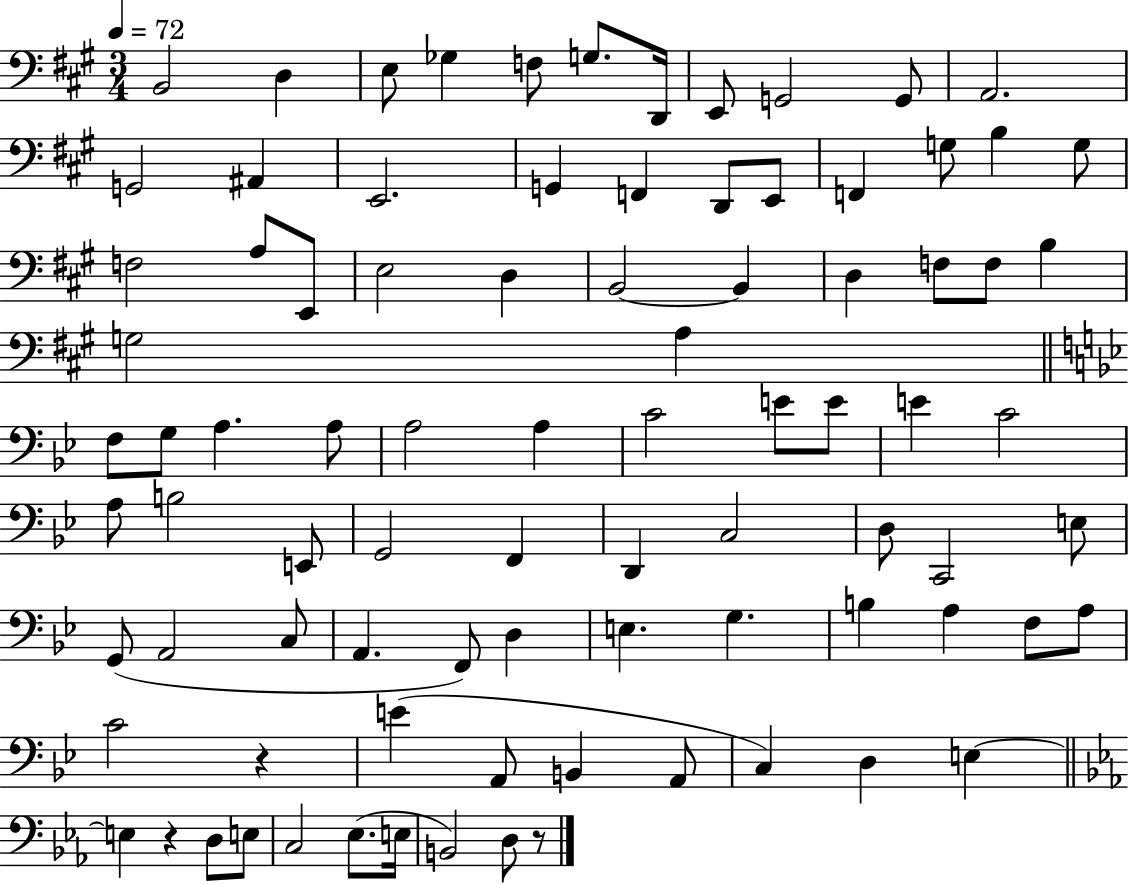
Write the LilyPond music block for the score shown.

{
  \clef bass
  \numericTimeSignature
  \time 3/4
  \key a \major
  \tempo 4 = 72
  b,2 d4 | e8 ges4 f8 g8. d,16 | e,8 g,2 g,8 | a,2. | \break g,2 ais,4 | e,2. | g,4 f,4 d,8 e,8 | f,4 g8 b4 g8 | \break f2 a8 e,8 | e2 d4 | b,2~ b,4 | d4 f8 f8 b4 | \break g2 a4 | \bar "||" \break \key g \minor f8 g8 a4. a8 | a2 a4 | c'2 e'8 e'8 | e'4 c'2 | \break a8 b2 e,8 | g,2 f,4 | d,4 c2 | d8 c,2 e8 | \break g,8( a,2 c8 | a,4. f,8) d4 | e4. g4. | b4 a4 f8 a8 | \break c'2 r4 | e'4( a,8 b,4 a,8 | c4) d4 e4~ | \bar "||" \break \key c \minor e4 r4 d8 e8 | c2 ees8.( e16 | b,2) d8 r8 | \bar "|."
}